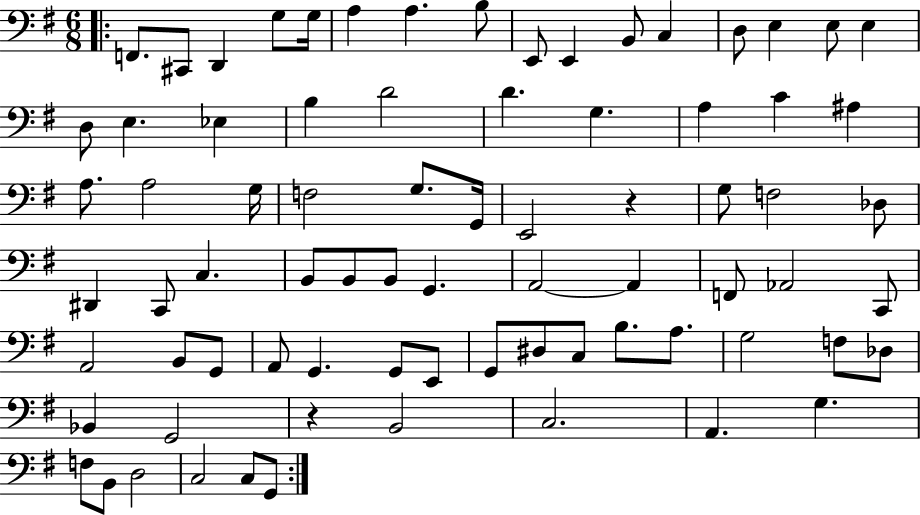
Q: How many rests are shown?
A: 2